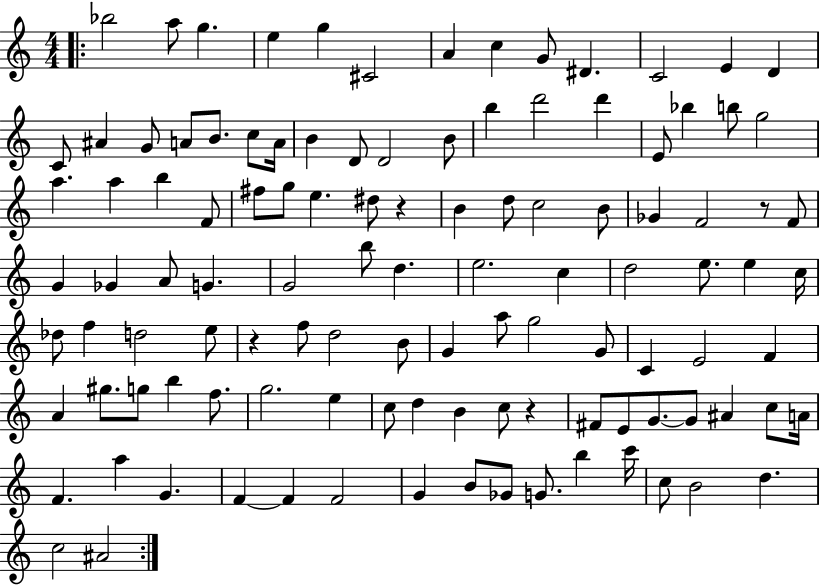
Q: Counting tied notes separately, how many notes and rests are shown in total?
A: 112